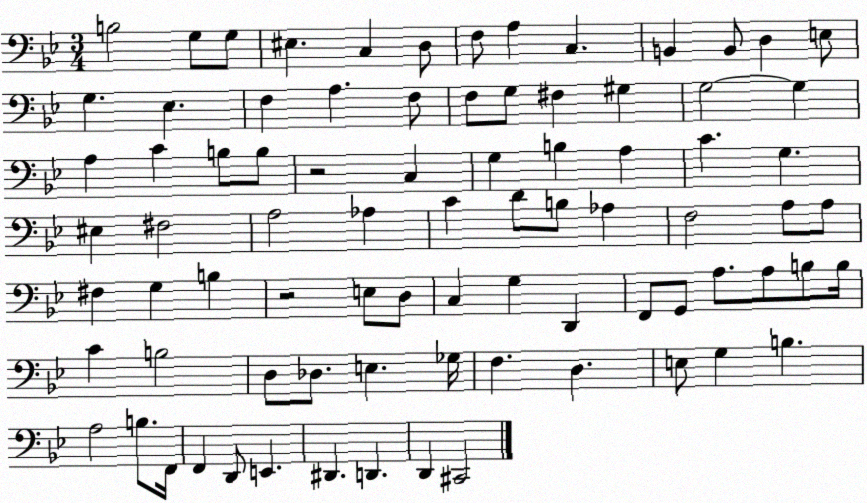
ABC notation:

X:1
T:
M:3/4
L:1/8
K:Bb clef=bass
=B,4 G, G, | ^E,3 C,2 D, | F, A,2 C,3 | =B,,2 =B,, D,2 =E, |
G,3 E,3 | F,2 A,3 F, | F, G, ^F,2 ^G,2 | G,4- G,2 |
A,2 C2 =B, =B, | z4 C,2 | G,2 =B,2 A,2 | C3 G,3 |
^E,2 ^F,4 | A,4 _A,2 | C2 D =B, _A,2 | F,4 A, A, |
^F,2 G,2 =B,2 | z4 =E, D, | C,2 G,2 D,,2 | F,, G,, A,3/2 A, =B, =B,/2 |
C2 =B,4 | D, _D,3/2 =E,3 _G,/2 | F,3 D,3 | =E, G,2 =B,3 |
A,4 =B,3/2 F,,/2 | F,,2 D,, =E,,3 | ^D,,3 =D,,3 | D,,2 ^C,,4 |]